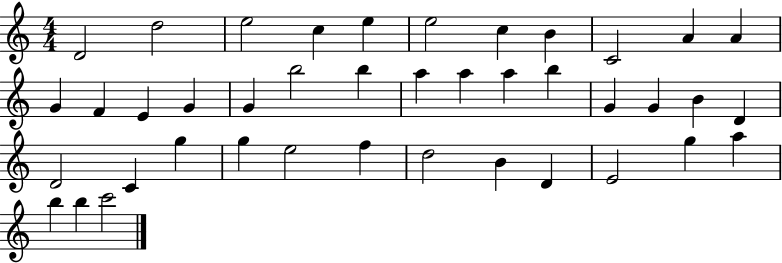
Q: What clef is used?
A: treble